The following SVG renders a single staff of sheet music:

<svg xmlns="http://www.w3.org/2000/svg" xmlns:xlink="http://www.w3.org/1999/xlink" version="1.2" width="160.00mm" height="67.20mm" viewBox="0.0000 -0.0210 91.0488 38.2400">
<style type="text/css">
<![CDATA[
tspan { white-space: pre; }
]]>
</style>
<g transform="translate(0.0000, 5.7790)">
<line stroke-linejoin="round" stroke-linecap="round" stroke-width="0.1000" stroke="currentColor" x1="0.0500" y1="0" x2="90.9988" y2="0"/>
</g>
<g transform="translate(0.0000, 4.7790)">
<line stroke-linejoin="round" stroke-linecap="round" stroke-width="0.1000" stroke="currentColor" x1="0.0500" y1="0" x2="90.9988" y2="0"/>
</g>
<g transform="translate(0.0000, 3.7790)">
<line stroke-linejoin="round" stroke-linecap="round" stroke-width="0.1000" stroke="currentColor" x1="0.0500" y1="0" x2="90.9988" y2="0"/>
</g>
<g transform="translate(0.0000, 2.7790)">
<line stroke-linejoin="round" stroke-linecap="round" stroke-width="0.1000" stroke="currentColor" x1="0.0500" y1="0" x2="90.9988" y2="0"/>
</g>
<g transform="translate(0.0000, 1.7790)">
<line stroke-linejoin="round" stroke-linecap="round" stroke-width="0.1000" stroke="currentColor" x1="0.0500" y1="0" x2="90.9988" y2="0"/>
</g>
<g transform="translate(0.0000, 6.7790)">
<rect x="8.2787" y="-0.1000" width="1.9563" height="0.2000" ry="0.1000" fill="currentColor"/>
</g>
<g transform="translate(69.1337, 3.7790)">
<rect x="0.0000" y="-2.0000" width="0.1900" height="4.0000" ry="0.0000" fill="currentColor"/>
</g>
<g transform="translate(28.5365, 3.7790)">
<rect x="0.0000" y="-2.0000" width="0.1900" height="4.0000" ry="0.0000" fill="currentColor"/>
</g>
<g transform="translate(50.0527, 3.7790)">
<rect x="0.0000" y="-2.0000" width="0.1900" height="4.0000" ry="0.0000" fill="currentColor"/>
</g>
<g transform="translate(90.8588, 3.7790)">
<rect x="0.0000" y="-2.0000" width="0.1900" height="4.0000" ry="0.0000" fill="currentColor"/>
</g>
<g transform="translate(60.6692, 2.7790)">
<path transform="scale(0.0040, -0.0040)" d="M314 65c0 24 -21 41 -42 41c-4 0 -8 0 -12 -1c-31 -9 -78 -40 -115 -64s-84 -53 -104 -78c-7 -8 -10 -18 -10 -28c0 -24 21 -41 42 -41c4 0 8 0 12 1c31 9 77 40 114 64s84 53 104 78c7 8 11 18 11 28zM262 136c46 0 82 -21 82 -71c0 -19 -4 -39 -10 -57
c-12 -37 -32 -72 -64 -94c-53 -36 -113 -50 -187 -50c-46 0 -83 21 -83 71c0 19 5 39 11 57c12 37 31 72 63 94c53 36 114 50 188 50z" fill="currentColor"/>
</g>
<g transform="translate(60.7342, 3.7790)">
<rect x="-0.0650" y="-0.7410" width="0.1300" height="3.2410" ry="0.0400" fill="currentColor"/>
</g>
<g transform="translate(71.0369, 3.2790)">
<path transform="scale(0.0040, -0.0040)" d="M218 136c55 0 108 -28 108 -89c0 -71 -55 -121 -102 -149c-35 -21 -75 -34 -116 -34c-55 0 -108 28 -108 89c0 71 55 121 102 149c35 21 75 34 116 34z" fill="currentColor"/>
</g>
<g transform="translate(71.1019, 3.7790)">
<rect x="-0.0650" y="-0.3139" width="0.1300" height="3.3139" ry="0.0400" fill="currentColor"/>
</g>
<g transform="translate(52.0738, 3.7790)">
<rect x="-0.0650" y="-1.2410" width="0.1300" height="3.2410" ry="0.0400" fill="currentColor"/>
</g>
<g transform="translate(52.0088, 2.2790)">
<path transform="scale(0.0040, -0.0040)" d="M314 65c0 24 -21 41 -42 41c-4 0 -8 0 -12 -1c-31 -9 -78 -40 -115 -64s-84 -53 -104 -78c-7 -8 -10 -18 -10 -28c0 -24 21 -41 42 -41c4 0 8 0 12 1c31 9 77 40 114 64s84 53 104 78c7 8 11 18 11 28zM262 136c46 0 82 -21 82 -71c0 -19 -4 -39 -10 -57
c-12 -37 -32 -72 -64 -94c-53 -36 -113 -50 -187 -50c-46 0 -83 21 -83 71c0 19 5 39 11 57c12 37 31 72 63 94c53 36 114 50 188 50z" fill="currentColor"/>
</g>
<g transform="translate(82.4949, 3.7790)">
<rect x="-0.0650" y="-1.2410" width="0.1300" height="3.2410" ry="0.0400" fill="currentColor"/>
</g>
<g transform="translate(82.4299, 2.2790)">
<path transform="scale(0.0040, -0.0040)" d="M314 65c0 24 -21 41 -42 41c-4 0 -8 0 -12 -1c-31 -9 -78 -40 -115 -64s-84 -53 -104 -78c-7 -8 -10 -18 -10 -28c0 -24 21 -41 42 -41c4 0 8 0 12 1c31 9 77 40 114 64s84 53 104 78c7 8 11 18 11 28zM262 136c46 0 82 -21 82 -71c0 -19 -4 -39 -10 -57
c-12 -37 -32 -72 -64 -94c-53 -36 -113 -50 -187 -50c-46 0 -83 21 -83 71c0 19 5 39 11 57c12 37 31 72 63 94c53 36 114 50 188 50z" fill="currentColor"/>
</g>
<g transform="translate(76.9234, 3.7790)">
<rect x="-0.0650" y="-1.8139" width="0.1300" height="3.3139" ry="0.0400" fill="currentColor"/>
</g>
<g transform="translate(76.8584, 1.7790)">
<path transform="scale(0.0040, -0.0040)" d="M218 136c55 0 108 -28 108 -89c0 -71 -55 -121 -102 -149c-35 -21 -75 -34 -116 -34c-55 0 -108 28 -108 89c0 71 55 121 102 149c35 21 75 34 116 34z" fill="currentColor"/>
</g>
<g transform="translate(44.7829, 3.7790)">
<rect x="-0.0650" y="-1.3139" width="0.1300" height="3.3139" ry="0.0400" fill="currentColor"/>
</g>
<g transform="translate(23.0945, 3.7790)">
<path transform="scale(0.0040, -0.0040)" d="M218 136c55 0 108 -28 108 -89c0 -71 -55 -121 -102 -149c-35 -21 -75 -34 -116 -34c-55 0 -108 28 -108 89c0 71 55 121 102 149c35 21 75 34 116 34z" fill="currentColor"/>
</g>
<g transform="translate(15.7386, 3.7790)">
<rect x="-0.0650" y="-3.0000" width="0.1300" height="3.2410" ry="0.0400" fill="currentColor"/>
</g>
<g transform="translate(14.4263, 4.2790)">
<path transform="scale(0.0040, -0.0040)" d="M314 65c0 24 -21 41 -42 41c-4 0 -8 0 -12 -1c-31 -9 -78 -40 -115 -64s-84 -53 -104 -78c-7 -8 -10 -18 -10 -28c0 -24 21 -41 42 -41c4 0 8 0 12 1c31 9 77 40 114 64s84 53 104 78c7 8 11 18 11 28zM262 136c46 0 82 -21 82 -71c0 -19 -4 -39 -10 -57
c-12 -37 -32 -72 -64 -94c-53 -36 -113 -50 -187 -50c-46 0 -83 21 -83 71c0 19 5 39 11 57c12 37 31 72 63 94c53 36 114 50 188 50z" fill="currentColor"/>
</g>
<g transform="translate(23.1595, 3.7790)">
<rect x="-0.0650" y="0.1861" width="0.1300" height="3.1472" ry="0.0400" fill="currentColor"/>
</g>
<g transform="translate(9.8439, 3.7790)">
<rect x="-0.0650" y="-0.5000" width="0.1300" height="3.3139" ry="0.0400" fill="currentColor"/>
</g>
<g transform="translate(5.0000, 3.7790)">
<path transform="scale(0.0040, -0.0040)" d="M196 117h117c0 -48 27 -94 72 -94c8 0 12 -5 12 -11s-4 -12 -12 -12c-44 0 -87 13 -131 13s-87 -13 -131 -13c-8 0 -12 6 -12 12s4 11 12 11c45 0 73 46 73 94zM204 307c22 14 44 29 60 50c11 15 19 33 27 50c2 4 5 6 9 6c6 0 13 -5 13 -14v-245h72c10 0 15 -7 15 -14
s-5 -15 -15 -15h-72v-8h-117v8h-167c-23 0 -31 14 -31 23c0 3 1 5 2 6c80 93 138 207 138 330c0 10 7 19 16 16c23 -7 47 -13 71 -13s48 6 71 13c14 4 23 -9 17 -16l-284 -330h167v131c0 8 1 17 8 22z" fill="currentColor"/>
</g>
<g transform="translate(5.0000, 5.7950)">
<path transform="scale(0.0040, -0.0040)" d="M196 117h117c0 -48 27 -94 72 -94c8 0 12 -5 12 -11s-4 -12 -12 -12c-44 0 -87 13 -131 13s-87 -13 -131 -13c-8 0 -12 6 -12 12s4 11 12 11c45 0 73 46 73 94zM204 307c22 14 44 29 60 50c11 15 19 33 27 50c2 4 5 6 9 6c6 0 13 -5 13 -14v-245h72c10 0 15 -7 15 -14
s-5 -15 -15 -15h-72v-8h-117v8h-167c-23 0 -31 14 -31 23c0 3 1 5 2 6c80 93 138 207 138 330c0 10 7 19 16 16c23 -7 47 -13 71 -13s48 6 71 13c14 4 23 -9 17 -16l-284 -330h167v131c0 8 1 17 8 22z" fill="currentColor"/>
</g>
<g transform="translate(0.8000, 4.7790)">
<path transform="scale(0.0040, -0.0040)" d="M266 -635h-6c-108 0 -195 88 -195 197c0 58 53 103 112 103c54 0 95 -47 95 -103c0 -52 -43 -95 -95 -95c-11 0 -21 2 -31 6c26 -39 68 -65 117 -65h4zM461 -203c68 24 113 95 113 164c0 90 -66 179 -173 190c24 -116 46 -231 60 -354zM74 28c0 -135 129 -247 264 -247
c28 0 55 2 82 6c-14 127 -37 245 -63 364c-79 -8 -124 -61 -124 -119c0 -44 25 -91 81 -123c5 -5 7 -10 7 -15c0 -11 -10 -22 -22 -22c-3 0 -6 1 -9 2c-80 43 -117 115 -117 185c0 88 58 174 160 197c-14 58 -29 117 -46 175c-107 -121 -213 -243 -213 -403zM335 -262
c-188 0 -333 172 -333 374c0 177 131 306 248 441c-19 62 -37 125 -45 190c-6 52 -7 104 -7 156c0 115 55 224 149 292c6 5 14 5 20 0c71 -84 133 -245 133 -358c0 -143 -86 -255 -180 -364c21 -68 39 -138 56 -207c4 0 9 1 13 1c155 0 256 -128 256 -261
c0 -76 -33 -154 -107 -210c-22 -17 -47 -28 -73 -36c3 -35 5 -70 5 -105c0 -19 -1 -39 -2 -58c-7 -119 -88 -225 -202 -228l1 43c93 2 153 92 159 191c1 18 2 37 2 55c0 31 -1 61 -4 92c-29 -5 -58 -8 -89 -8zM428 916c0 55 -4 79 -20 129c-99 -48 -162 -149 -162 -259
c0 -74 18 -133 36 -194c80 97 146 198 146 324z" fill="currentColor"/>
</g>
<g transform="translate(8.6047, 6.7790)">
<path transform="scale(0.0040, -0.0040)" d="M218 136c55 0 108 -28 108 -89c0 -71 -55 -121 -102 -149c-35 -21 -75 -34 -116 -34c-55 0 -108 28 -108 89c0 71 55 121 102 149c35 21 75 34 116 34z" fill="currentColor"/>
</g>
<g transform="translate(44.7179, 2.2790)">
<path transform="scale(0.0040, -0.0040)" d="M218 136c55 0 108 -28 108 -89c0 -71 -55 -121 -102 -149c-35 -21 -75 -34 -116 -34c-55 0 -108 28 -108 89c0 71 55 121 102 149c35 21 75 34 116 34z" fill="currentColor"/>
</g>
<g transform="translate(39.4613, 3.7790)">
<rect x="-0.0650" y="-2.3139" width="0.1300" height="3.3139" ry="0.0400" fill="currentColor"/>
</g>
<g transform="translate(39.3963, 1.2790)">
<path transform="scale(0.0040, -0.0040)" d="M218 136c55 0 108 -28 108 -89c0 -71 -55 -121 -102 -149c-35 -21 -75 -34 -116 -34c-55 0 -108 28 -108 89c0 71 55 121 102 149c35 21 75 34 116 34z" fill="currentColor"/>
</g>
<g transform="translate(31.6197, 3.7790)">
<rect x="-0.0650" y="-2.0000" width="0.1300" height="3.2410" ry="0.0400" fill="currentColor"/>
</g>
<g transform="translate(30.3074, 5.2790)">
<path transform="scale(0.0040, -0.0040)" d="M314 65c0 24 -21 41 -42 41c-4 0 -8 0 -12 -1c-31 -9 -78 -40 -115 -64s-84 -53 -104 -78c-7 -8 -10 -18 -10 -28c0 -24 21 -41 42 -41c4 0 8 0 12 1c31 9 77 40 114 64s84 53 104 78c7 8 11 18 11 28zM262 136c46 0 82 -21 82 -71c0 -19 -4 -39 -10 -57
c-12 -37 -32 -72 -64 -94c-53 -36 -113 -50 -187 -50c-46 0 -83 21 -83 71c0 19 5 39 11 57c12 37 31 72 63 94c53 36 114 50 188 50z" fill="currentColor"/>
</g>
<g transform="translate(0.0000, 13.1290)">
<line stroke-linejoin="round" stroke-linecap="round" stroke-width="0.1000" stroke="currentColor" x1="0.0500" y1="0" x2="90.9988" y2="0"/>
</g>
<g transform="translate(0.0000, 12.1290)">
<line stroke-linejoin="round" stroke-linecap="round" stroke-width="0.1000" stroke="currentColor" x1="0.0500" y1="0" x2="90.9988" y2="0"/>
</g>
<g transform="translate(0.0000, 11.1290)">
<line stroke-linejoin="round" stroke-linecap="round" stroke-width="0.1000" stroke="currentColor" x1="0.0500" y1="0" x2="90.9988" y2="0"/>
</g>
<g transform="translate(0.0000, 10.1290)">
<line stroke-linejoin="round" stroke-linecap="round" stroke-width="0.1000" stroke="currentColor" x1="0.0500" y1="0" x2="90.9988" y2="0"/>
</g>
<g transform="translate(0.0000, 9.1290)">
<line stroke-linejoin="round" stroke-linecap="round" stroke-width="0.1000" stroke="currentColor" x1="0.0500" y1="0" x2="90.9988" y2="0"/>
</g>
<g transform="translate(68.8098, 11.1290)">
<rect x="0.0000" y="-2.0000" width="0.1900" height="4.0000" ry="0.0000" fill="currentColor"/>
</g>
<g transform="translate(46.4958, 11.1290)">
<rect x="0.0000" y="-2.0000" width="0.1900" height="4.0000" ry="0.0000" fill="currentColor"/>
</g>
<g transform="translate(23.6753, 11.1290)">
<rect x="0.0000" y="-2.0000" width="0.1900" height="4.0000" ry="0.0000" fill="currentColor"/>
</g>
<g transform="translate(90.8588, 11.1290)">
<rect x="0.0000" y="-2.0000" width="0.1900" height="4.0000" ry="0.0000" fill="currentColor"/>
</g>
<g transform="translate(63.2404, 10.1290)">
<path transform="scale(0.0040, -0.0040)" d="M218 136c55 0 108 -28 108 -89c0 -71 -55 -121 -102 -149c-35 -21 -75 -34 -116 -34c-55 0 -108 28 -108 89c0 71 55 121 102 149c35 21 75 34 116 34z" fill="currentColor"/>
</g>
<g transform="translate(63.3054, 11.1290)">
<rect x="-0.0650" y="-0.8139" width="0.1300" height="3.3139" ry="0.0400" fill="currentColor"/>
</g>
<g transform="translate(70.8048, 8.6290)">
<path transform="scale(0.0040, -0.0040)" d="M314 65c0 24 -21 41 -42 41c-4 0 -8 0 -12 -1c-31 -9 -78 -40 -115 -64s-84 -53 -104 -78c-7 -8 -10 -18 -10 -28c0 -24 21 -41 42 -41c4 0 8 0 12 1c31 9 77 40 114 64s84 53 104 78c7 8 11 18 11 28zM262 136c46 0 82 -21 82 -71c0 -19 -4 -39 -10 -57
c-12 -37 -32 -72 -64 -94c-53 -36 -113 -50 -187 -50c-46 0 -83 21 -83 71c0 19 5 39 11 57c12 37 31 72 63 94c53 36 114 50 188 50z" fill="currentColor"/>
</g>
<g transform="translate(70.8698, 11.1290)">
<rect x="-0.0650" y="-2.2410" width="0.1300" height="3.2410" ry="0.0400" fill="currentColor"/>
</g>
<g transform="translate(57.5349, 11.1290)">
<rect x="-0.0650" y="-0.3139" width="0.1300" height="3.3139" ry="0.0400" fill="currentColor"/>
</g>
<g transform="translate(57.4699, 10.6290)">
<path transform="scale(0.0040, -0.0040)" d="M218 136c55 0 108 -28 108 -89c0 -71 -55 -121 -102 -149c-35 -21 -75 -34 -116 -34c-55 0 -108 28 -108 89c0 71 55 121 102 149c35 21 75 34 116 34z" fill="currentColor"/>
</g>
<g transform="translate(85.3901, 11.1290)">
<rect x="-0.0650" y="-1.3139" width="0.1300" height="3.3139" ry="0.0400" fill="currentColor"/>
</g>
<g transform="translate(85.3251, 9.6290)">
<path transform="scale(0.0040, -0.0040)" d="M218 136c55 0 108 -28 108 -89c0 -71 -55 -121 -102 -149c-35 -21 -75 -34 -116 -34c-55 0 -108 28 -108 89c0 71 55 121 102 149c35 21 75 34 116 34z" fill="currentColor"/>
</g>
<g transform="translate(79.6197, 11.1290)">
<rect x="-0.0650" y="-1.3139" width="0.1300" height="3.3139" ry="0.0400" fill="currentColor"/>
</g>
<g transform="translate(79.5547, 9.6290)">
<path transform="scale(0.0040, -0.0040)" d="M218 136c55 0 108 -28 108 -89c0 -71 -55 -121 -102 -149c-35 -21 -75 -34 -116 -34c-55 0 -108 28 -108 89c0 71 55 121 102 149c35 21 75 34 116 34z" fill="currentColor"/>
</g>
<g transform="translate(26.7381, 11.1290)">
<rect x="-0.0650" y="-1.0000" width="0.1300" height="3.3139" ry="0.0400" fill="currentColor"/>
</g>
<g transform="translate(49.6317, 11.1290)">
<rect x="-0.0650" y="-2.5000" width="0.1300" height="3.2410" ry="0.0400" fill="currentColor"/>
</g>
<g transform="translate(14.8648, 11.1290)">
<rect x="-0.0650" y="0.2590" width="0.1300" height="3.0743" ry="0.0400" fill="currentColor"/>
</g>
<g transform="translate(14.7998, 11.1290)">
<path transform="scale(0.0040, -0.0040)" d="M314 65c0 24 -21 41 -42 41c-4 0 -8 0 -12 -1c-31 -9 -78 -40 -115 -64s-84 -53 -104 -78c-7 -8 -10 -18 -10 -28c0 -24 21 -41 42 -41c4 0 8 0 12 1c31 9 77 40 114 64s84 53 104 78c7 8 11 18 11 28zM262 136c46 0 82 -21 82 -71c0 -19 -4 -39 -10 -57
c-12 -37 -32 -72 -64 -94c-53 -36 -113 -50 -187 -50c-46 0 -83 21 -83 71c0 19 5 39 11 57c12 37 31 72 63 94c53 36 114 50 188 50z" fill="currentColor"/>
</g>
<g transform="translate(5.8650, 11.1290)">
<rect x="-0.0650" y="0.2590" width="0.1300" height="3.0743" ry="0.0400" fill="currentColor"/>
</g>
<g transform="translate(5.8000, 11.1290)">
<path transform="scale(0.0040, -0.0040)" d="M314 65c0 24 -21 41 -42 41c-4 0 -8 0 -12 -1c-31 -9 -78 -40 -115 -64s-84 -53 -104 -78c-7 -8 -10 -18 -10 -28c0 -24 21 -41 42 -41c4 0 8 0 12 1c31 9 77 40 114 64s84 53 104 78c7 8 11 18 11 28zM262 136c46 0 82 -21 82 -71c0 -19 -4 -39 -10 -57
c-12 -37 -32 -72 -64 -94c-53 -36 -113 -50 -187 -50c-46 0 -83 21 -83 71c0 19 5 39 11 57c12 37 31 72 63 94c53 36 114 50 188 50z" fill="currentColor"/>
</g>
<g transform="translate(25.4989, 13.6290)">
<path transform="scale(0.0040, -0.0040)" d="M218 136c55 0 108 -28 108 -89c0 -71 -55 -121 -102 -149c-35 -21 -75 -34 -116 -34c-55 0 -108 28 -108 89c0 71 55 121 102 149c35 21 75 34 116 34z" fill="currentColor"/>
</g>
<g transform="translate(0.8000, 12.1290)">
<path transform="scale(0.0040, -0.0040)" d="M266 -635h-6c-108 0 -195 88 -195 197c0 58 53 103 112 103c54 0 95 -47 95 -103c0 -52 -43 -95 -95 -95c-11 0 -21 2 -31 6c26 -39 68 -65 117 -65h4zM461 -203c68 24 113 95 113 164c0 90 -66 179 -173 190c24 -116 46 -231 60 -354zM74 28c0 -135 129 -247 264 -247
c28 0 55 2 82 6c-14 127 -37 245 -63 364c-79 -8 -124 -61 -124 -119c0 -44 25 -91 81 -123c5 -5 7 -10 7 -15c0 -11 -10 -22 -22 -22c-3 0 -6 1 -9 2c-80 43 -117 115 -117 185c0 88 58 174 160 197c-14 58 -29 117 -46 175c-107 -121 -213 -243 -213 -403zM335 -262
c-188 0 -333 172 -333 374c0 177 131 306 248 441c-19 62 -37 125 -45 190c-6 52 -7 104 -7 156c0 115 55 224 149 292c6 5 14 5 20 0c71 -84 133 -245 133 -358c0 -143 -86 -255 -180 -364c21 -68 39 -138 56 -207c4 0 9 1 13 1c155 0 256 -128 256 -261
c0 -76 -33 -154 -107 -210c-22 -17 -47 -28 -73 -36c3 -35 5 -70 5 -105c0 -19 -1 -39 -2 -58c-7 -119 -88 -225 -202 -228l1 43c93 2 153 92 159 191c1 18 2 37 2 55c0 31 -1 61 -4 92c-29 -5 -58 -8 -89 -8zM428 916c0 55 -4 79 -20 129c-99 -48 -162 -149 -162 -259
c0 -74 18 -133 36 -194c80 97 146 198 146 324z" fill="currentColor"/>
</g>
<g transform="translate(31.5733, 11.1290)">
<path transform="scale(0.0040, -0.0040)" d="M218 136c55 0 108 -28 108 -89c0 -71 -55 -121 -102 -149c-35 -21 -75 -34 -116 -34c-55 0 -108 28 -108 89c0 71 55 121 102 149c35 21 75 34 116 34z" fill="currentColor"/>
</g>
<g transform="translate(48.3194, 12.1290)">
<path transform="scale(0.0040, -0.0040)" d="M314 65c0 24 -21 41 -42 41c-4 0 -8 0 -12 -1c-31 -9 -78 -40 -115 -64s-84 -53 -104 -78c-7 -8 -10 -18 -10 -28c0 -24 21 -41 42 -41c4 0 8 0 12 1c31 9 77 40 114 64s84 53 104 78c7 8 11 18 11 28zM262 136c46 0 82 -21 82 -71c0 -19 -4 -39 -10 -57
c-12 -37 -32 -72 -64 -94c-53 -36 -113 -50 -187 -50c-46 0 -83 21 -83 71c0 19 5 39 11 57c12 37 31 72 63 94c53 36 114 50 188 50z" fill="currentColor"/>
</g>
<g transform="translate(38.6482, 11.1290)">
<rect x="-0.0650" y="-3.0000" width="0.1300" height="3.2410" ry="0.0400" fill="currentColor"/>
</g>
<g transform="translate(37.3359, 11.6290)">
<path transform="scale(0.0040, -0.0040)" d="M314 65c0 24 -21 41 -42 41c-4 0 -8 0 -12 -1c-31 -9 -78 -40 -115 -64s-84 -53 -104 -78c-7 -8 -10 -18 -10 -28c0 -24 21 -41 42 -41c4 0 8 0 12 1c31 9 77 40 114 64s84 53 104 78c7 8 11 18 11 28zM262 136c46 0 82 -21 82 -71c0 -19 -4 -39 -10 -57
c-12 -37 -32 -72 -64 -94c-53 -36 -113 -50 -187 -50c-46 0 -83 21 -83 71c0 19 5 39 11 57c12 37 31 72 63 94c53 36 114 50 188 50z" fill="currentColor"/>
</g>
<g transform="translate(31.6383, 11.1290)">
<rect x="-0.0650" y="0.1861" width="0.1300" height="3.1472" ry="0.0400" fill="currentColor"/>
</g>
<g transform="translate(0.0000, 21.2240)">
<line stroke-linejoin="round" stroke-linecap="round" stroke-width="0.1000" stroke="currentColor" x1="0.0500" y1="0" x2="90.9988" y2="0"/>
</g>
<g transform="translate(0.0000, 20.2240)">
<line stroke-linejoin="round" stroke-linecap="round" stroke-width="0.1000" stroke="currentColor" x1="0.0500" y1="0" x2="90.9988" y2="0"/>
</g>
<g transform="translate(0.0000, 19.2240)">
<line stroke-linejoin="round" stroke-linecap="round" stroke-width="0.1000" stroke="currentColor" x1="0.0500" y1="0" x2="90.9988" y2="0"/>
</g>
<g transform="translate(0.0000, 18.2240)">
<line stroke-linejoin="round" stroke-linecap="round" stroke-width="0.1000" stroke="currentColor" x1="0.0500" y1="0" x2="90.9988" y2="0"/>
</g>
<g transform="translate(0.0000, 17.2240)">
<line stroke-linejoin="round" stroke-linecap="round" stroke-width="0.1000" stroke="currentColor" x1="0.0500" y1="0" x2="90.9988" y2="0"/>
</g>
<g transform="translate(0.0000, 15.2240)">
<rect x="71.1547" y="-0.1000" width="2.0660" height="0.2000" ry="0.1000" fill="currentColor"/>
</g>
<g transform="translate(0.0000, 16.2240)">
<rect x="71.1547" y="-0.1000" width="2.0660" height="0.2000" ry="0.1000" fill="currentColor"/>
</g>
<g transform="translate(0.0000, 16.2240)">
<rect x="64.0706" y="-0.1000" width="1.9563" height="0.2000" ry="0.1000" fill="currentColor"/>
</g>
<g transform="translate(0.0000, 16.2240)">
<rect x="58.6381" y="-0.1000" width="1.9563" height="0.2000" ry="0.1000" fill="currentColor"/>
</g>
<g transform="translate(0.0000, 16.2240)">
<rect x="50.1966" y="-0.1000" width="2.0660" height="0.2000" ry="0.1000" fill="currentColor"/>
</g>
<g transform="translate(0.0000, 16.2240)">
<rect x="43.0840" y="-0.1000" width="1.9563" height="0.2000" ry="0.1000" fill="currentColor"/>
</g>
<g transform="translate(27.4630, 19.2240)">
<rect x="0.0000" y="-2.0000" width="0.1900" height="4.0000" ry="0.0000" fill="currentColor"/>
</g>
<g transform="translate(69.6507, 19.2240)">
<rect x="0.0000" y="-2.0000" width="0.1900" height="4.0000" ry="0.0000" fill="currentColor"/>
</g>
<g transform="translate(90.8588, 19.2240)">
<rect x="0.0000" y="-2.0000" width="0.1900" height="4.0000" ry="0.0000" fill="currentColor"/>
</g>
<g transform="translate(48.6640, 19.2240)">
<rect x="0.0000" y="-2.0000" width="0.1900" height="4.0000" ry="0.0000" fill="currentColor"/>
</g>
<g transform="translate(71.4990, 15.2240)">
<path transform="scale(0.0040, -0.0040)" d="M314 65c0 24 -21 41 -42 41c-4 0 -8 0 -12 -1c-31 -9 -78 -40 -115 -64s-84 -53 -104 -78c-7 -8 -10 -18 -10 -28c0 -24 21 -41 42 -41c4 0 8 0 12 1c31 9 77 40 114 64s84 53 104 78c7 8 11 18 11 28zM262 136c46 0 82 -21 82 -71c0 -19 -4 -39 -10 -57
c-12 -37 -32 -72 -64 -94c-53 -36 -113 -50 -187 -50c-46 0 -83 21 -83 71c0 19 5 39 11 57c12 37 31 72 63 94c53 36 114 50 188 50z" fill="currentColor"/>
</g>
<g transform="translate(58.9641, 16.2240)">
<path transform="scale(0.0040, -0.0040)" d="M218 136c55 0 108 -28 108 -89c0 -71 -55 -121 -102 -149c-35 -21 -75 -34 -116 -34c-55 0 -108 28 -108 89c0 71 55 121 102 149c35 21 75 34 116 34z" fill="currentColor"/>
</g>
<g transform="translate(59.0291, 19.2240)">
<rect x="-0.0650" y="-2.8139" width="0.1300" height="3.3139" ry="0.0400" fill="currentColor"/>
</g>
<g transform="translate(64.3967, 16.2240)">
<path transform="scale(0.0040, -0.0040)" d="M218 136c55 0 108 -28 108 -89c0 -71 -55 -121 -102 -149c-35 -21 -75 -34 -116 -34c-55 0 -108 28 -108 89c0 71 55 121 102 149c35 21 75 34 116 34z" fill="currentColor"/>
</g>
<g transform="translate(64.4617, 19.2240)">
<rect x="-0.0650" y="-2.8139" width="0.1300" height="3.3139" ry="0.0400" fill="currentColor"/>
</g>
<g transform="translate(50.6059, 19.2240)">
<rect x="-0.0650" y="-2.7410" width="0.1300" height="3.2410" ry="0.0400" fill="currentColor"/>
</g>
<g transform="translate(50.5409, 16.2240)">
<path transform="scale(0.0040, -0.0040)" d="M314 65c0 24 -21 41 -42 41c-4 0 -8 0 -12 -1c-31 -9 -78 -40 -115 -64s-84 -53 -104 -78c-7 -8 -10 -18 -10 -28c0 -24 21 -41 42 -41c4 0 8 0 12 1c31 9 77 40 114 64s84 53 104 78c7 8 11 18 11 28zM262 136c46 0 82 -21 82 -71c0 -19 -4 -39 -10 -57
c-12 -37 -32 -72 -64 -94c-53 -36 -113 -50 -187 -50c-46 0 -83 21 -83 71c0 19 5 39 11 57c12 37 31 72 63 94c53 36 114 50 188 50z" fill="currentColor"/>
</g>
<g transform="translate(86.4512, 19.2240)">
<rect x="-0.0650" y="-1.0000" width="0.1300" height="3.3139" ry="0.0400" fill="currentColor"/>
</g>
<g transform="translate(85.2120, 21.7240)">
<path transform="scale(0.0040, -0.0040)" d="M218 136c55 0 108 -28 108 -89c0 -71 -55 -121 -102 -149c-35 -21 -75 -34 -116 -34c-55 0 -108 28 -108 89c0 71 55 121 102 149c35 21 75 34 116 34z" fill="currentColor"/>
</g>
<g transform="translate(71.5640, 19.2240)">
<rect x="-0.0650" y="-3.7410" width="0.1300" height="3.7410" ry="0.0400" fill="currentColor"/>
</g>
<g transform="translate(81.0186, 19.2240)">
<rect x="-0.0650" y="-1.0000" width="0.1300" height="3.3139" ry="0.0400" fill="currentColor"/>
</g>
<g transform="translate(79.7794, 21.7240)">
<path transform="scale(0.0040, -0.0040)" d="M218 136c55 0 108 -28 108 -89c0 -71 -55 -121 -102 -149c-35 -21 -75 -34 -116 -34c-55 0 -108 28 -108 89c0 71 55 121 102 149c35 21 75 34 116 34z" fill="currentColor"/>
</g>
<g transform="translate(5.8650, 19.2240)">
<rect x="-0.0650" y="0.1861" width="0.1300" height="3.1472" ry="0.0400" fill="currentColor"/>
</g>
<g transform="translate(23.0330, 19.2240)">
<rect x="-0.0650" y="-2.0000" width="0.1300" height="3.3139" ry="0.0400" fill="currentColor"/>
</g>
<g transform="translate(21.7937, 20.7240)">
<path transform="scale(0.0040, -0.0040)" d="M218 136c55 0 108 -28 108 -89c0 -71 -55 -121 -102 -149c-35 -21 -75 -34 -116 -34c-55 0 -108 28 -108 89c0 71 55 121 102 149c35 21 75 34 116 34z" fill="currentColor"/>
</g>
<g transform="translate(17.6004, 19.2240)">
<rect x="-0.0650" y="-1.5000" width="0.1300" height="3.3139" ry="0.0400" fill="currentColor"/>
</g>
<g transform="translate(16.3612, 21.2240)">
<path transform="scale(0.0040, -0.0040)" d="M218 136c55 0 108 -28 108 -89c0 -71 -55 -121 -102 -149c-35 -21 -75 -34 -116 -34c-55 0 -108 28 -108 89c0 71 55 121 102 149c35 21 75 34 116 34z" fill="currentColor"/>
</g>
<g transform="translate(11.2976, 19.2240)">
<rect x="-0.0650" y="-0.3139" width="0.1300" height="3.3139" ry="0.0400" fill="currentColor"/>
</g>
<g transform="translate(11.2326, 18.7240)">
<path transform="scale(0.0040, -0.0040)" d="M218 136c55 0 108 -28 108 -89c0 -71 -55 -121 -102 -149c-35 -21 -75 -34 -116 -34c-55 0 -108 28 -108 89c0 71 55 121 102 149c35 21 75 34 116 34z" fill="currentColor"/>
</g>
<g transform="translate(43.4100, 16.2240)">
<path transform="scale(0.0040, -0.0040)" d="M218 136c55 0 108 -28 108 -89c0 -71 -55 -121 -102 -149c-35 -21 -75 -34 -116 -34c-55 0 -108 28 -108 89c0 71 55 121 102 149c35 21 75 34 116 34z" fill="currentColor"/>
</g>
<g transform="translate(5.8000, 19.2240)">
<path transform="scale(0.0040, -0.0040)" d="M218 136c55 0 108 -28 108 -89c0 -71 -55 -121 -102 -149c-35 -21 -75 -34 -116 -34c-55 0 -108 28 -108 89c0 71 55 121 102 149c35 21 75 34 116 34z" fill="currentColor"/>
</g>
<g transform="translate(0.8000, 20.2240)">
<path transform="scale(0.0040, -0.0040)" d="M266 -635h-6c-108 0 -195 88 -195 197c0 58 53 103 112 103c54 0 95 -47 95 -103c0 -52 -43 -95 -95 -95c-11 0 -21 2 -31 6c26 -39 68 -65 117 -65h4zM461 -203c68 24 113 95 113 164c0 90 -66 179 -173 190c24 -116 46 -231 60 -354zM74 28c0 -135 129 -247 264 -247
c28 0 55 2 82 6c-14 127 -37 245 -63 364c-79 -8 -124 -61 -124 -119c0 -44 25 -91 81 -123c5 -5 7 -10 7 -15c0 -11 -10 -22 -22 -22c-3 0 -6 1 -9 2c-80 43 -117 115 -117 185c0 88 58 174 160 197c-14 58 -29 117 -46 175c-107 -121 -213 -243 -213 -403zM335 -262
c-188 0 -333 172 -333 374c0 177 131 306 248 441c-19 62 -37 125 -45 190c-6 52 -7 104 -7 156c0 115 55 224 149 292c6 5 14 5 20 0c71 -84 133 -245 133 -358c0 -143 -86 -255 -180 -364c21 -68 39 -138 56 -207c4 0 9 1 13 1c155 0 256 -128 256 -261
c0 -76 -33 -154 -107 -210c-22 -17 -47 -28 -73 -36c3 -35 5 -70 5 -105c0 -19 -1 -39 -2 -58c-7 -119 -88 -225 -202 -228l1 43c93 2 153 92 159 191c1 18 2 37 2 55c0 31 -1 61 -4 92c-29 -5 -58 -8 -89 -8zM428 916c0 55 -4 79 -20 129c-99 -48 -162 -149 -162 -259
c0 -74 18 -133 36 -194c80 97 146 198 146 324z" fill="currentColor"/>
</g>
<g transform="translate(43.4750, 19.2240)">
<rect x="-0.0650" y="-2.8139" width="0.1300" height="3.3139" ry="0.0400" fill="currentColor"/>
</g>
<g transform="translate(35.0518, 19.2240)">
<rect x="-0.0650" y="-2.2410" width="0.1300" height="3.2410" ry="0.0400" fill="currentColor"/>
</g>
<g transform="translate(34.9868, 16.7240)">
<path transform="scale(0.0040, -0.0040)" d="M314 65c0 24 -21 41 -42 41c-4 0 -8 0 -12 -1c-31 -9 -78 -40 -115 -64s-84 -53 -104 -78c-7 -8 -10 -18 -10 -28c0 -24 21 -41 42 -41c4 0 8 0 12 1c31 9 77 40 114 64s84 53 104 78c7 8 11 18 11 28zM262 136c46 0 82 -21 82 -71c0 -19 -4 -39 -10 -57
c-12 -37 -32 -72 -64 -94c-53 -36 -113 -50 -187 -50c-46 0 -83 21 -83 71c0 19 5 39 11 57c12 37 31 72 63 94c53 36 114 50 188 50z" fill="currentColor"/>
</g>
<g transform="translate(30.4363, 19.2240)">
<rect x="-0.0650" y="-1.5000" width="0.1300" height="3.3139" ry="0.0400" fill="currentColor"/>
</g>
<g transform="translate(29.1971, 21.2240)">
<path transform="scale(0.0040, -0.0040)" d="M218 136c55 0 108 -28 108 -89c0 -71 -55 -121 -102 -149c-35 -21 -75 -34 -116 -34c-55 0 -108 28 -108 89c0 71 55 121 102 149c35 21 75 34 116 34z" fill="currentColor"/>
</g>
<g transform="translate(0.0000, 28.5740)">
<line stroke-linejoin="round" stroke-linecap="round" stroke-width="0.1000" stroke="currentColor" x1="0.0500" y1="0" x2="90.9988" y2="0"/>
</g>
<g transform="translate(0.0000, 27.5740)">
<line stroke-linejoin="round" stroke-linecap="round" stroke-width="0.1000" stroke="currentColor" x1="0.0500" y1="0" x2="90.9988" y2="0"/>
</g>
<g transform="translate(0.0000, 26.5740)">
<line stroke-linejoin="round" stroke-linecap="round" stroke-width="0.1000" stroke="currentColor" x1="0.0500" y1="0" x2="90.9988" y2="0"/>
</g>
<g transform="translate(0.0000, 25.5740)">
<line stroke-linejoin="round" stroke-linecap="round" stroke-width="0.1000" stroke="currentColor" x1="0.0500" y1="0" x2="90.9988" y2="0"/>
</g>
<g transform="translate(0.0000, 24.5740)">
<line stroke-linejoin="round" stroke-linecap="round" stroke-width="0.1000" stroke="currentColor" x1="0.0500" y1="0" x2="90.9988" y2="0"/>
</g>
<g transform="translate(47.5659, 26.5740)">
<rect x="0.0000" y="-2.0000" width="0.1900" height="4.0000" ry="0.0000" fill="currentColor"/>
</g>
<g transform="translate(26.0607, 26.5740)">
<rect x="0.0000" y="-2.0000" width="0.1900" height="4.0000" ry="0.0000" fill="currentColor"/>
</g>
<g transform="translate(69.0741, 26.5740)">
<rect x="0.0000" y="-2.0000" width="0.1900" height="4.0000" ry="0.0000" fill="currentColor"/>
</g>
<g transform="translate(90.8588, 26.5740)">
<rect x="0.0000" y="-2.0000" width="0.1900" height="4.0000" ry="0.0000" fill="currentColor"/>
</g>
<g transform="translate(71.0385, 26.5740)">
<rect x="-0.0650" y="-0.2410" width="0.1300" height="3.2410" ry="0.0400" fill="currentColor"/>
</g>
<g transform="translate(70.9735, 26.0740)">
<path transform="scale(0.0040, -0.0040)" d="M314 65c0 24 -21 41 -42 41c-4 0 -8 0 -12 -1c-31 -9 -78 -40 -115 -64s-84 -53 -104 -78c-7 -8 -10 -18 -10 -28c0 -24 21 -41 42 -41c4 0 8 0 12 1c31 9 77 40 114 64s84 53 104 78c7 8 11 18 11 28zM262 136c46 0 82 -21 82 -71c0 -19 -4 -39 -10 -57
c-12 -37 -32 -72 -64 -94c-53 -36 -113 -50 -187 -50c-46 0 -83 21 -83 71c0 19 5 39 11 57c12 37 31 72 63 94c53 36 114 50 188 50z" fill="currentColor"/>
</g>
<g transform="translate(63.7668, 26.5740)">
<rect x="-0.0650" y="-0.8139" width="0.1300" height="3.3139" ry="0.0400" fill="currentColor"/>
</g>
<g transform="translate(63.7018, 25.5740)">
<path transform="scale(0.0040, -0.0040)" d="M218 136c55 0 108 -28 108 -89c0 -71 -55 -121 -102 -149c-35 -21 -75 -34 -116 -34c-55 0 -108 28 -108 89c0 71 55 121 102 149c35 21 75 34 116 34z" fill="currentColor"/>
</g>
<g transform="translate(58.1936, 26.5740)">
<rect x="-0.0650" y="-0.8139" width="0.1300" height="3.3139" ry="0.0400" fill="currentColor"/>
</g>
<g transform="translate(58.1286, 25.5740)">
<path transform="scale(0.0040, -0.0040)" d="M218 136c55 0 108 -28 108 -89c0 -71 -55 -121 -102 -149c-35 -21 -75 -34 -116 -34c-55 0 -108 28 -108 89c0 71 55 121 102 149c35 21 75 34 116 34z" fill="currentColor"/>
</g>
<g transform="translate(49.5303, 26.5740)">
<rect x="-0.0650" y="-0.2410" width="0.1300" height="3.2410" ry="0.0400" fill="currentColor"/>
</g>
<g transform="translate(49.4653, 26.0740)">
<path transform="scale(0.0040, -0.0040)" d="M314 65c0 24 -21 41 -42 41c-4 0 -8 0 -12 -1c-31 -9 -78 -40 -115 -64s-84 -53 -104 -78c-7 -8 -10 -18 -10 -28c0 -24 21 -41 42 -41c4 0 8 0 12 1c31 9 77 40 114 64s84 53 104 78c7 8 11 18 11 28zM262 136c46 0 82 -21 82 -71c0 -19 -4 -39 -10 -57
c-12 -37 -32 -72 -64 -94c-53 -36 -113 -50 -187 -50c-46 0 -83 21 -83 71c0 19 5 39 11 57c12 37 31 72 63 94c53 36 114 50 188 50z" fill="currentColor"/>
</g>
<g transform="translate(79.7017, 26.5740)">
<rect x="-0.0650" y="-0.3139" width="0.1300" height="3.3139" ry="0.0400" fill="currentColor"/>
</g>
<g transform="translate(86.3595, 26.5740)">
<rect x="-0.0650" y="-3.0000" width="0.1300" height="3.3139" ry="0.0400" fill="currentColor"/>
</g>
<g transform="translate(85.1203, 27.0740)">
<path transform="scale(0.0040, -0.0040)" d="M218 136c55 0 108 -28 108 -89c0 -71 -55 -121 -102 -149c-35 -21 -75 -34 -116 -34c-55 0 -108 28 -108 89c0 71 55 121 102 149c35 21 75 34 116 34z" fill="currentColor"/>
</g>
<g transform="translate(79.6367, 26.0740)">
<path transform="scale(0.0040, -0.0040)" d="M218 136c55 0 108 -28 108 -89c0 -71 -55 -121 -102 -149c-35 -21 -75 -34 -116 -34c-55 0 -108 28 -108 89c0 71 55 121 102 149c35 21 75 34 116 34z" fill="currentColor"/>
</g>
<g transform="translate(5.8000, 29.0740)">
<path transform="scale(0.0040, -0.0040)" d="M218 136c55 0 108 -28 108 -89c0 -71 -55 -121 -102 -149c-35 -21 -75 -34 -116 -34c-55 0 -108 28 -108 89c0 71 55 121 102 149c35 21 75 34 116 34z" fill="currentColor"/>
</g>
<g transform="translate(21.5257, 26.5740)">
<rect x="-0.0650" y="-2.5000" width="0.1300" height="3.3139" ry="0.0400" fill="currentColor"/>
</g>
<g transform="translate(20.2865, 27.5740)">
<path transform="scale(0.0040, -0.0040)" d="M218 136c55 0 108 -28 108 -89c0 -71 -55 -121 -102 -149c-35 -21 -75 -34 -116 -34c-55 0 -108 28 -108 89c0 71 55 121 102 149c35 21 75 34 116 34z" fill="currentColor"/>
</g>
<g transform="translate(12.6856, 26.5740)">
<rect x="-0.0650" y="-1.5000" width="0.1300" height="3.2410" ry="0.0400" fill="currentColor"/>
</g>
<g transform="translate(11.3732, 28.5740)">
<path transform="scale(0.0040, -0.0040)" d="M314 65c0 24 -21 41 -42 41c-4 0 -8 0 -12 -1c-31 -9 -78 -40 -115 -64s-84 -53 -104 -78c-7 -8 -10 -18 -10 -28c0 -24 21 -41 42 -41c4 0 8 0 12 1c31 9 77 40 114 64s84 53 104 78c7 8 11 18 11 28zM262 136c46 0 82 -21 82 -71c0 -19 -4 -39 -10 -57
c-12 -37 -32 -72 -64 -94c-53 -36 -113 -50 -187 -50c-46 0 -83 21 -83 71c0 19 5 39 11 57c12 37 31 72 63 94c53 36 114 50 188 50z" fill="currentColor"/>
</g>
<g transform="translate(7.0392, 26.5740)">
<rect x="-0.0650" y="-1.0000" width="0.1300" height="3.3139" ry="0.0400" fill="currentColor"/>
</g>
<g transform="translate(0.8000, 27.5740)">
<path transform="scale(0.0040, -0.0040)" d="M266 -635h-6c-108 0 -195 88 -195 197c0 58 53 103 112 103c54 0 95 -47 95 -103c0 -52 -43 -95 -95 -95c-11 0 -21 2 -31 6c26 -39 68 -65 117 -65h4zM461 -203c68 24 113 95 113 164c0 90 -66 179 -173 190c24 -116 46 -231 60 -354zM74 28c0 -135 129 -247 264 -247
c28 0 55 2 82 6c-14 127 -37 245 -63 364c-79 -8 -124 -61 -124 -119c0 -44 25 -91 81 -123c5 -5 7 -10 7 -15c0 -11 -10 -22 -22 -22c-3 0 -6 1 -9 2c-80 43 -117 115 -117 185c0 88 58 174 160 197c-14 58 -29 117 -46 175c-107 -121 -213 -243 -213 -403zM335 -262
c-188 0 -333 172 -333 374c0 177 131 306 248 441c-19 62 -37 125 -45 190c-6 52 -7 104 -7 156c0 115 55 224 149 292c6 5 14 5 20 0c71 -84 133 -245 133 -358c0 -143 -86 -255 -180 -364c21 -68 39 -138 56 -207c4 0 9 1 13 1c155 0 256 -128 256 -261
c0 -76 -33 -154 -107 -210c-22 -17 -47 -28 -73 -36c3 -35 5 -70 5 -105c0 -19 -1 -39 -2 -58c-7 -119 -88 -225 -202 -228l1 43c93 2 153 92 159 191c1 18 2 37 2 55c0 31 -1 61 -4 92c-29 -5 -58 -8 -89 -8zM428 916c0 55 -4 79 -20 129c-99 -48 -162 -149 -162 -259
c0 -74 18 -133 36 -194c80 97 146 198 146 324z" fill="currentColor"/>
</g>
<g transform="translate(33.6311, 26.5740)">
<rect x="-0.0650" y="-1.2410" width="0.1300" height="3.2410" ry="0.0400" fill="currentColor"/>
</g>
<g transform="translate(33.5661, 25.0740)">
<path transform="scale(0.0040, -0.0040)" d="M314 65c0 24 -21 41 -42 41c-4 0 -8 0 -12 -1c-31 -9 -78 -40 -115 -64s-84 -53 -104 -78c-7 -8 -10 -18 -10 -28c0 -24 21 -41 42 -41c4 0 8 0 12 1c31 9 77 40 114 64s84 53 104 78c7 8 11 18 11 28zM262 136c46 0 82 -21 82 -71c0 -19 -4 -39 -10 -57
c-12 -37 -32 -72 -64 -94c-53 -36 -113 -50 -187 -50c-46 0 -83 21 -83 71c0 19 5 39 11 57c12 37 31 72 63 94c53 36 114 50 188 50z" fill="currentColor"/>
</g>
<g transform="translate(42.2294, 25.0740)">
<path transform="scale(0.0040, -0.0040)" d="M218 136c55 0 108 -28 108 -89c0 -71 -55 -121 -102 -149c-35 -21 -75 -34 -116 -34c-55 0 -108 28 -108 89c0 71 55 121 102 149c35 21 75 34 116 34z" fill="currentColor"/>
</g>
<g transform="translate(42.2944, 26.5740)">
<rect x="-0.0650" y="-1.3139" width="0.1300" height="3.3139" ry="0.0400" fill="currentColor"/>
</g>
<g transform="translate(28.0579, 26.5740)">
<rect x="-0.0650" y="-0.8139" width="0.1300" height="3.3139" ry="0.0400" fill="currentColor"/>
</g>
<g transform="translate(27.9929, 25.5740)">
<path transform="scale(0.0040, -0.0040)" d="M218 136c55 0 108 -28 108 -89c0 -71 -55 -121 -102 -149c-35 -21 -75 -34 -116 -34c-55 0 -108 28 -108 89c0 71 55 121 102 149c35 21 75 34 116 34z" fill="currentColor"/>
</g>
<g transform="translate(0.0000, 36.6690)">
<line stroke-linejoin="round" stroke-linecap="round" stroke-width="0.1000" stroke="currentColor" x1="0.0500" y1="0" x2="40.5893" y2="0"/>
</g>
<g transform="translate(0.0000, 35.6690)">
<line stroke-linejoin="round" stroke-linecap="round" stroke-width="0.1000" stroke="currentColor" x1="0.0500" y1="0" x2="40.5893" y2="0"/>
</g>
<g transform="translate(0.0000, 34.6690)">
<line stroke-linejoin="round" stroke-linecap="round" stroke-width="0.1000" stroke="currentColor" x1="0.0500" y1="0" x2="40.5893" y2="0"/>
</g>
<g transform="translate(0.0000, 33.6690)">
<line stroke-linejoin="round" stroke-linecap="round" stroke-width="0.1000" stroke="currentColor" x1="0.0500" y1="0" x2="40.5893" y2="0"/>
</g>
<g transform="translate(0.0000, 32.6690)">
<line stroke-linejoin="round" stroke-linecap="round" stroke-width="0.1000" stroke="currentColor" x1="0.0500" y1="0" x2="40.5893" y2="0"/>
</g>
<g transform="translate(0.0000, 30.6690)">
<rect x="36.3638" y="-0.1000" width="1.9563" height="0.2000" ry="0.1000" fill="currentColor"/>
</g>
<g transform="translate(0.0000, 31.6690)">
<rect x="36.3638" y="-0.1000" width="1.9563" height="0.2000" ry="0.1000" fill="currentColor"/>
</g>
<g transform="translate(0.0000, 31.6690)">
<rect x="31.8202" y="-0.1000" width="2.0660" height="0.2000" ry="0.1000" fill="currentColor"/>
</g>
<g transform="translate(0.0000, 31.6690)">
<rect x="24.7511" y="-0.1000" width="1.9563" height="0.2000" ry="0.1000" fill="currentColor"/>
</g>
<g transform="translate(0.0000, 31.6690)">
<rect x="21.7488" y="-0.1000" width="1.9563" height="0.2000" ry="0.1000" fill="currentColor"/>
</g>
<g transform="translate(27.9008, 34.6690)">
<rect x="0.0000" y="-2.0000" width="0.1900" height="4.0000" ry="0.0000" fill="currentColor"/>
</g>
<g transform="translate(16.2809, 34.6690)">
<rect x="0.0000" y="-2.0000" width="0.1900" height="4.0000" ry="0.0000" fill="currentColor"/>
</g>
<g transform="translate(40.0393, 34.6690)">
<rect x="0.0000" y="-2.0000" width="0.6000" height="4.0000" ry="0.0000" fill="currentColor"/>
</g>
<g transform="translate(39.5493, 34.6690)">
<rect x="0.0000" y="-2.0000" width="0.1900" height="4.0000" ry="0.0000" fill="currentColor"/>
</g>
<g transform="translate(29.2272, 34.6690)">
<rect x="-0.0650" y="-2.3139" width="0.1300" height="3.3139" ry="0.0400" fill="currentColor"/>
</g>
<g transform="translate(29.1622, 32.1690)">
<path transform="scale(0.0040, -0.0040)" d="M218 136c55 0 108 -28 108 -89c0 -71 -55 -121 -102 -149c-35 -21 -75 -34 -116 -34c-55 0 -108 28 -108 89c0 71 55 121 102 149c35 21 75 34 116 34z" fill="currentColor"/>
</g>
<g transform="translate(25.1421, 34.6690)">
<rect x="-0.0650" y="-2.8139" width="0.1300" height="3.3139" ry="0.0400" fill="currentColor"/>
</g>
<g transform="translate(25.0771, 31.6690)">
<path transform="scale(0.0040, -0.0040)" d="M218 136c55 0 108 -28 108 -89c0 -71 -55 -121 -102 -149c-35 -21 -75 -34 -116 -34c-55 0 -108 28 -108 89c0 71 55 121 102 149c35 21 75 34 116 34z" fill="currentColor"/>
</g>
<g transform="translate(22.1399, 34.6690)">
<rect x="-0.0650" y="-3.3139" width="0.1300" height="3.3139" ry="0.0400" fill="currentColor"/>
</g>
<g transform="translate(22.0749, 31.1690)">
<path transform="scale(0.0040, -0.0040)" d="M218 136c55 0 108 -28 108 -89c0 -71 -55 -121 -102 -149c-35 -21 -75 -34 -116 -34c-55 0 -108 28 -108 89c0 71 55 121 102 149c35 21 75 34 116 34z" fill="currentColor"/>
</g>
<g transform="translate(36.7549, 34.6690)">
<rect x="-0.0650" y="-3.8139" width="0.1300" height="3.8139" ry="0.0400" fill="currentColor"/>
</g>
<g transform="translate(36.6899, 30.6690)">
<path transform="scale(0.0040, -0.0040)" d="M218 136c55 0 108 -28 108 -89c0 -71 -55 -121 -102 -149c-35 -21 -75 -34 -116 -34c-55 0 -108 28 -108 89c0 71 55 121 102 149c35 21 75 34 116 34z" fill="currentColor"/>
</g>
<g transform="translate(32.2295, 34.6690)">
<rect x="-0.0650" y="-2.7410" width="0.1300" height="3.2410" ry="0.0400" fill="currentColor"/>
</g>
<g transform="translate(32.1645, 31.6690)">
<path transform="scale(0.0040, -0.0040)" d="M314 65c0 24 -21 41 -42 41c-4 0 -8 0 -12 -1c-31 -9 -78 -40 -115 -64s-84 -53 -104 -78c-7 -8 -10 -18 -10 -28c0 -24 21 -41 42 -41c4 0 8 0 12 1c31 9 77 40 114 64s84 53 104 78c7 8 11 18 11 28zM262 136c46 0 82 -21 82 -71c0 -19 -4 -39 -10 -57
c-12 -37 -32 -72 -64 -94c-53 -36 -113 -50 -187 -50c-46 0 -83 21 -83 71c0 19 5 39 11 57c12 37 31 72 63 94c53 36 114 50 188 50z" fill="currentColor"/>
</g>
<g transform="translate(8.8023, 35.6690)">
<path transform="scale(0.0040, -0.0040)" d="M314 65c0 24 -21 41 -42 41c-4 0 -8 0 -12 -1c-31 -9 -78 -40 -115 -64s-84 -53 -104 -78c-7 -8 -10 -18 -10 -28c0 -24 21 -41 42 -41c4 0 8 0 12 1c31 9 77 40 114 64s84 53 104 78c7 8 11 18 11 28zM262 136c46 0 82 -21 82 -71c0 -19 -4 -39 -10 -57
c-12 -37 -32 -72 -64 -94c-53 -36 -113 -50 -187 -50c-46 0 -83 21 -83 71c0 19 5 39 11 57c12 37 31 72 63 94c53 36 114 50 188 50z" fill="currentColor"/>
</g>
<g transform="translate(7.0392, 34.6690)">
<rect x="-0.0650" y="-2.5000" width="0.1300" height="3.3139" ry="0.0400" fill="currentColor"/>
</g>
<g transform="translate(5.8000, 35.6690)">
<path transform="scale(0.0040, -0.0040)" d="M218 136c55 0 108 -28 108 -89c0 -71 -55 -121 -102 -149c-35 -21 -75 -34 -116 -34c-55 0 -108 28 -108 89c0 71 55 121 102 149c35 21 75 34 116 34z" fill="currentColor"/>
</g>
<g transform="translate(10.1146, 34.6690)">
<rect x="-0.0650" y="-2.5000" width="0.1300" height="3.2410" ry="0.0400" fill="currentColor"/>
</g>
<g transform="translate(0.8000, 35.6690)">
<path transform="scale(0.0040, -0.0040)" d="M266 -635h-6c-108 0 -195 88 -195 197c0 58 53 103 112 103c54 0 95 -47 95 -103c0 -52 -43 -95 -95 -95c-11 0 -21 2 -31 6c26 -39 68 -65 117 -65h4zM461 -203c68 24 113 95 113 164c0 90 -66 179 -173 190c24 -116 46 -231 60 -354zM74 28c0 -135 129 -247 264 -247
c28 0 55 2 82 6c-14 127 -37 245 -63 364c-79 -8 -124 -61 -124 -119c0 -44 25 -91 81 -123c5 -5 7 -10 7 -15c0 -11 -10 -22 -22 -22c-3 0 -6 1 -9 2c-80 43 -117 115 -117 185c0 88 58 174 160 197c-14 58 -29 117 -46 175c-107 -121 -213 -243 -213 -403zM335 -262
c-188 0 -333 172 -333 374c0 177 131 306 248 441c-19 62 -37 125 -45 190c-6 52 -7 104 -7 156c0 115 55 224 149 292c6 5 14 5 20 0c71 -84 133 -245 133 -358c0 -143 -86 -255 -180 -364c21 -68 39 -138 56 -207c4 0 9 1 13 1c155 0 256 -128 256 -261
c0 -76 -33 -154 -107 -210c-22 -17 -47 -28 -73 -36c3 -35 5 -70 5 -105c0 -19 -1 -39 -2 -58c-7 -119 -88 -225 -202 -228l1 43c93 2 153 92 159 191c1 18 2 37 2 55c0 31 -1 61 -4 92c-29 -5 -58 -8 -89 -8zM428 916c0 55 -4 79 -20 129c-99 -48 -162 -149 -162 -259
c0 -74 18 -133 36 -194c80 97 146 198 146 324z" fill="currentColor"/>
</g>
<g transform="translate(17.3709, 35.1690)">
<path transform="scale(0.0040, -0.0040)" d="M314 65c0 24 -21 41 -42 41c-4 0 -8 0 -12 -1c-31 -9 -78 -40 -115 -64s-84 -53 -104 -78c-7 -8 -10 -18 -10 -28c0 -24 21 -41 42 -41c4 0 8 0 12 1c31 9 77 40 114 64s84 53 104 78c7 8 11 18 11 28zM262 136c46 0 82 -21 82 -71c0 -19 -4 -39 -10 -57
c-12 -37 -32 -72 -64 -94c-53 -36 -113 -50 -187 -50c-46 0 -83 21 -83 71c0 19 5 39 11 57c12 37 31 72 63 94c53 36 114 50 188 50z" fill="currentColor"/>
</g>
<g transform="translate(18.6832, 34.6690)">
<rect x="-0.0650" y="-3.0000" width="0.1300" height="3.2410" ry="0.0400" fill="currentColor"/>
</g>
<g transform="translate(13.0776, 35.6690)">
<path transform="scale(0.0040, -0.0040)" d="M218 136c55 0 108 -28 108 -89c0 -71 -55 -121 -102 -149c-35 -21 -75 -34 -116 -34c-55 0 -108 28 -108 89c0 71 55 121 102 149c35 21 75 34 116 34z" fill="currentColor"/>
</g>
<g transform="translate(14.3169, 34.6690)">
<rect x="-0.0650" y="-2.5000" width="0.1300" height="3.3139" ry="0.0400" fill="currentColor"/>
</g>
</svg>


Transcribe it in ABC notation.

X:1
T:
M:4/4
L:1/8
K:C
C2 A4 B2 | F4 g2 e2 | e4 d4 | c2 f2 e4 |
B4 B4 | D2 B2 A4 | G4 c2 d2 | g4 e2 e2 |
B2 c2 E2 F2 | E2 g4 a2 | a4 a2 a2 | c'4 D2 D2 |
D2 E4 G2 | d2 e4 e2 | c4 d2 d2 | c4 c2 A2 |
G2 G4 G2 | A4 b2 a2 | g2 a4 c'2 |]